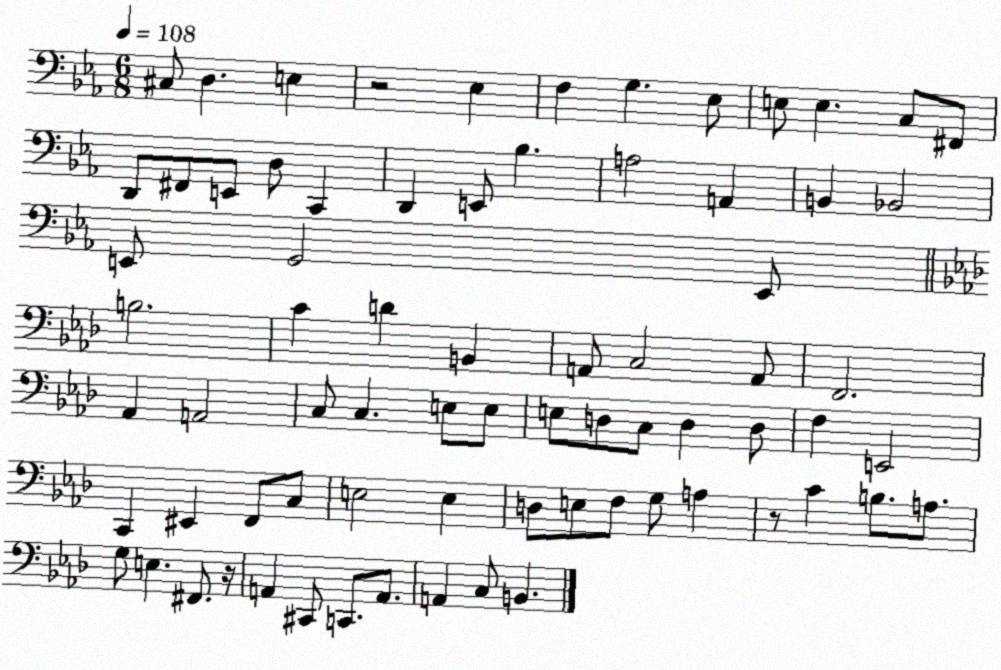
X:1
T:
M:6/8
L:1/8
Q:1/4=108
K:Eb clef=bass
^C, D,3 =E,2 | z4 E,2 | F,2 G,3 E, | =E, =E,3 C, ^F,, |
D,, ^F,, =E,, D, C,,2 | D,,2 =E,, B,3 | =A,4 =A,,2 | =B,,2 _B,,4 |
=E,, G,,4 =E,, ||
K:Ab clef=bass
=B,6 | C2 =D2 =B,,2 | =A,, C,4 =A,, | F,,6 |
A,,2 =A,,4 | C, C,3 =E, =E, | =E, =D, C, =D,2 =D, | F,2 =E,,4 |
C,,2 ^E,,2 F,, C, | =E,4 =E,2 | =D, =E, F, G, =A,2 | z C2 =B,3/2 =A,3/2 |
G, =E,3 ^F,,3/2 z/2 | =A,,2 ^C,, =C,,3/2 =A,,3/2 | =A,,2 C, =B,,3 |]